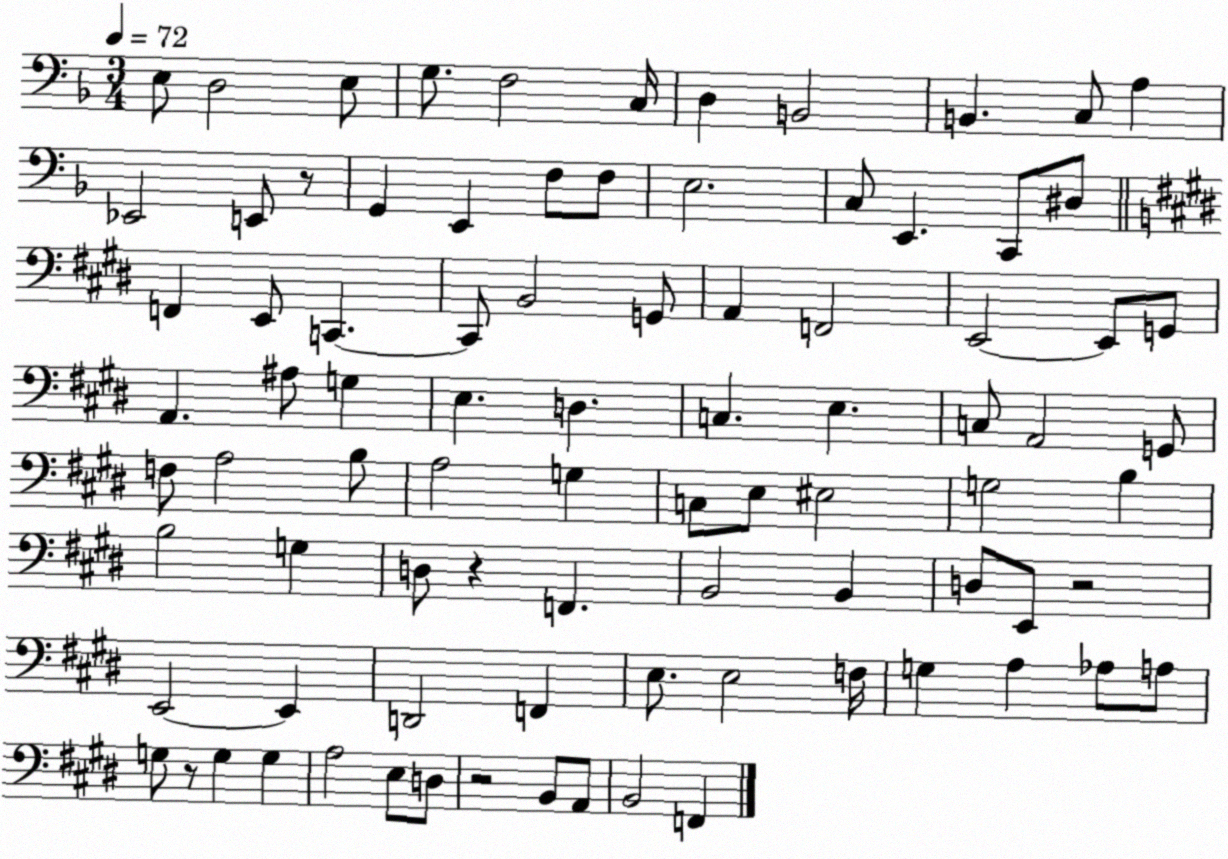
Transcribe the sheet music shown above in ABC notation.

X:1
T:
M:3/4
L:1/8
Q:1/4=72
K:F clef=bass
E, D,4 E, | G,3/2 F,4 C,/2 | D,2 =B,,4 | =B,,3 C, A,2 |
_E,,4 =E,, z | G,,2 E,,2 F, F, | E,6 | C, E,,3 C,, ^D, ||
K:E clef=bass
=F,,2 E,, =C,,3- | =C,, B,,4 =G,, | A,,2 =F,,4 | E,,4- E,, =G,, |
A,,3 ^A, =G,2 | E,3 =D,3 | =C,3 E,3 | =C, A,,4 =G,, |
=F, A,4 B, | A,4 =G,2 | =C, E, ^E,4 | =G,4 B,2 |
B,4 =G,2 | =D, z2 =F,,3 | B,,4 B,,2 | =D, E,, z4 |
E,,4- E,,2 | =D,,4 =F,,2 | E,3/2 E,4 =F,/2 | =G,2 A,2 _A, =A, |
=G, z =G,2 =G,2 | A,4 E, =D, | z4 B,, A,, | B,,4 =F,,2 |]